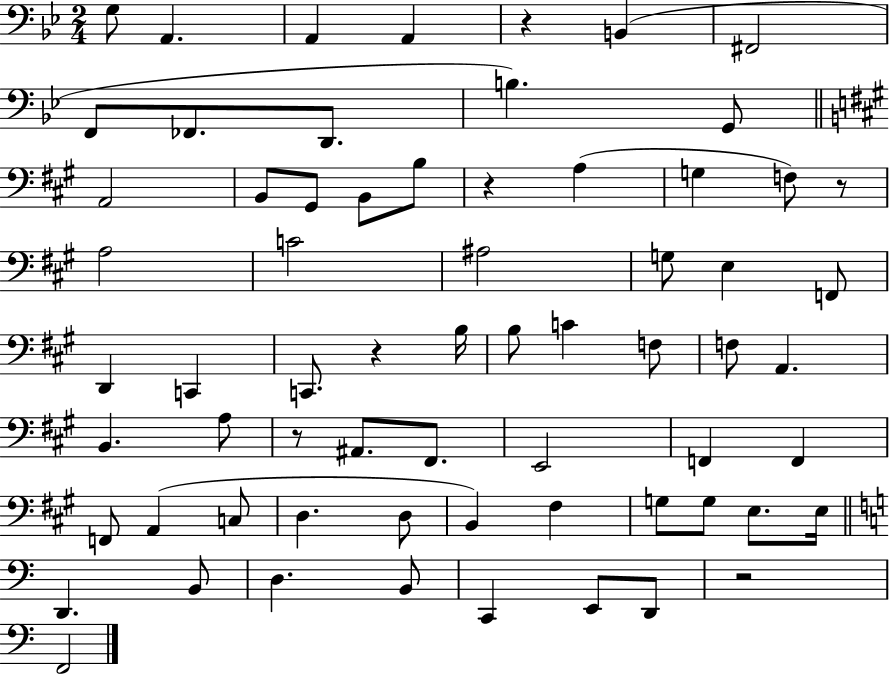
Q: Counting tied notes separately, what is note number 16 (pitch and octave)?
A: B3